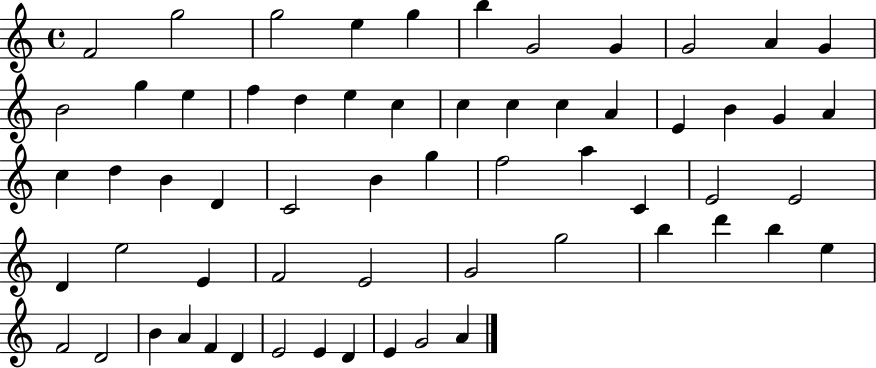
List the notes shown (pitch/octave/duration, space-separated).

F4/h G5/h G5/h E5/q G5/q B5/q G4/h G4/q G4/h A4/q G4/q B4/h G5/q E5/q F5/q D5/q E5/q C5/q C5/q C5/q C5/q A4/q E4/q B4/q G4/q A4/q C5/q D5/q B4/q D4/q C4/h B4/q G5/q F5/h A5/q C4/q E4/h E4/h D4/q E5/h E4/q F4/h E4/h G4/h G5/h B5/q D6/q B5/q E5/q F4/h D4/h B4/q A4/q F4/q D4/q E4/h E4/q D4/q E4/q G4/h A4/q